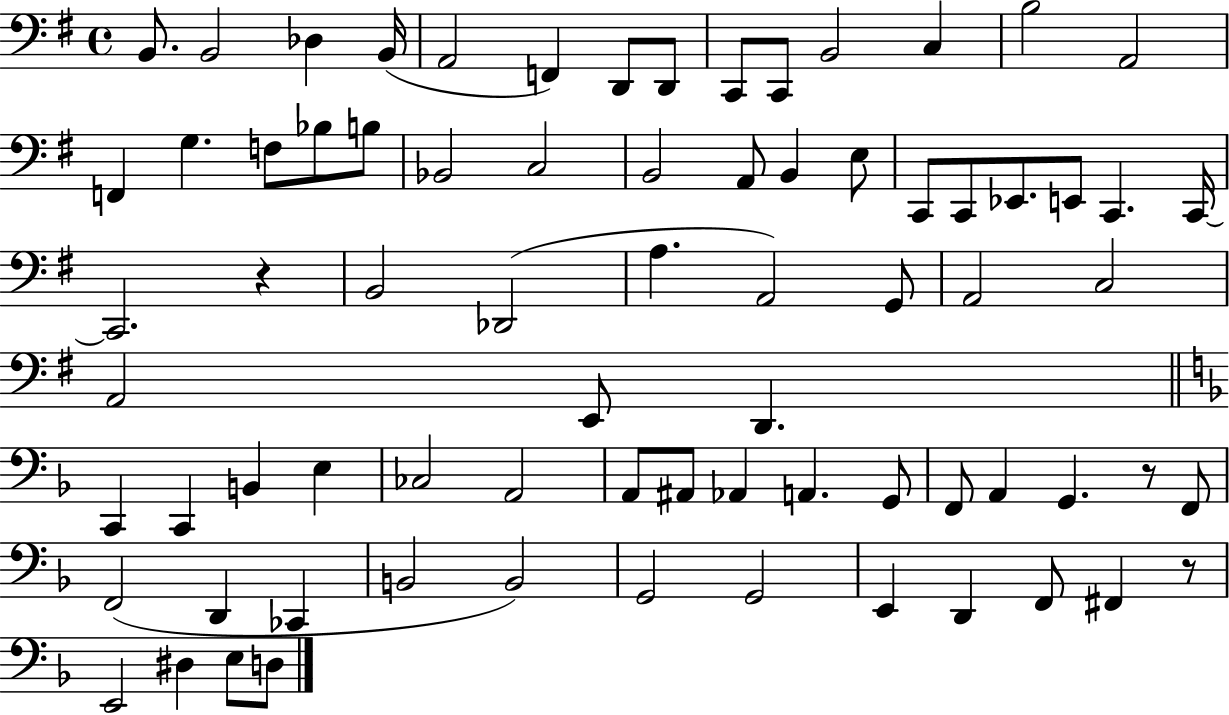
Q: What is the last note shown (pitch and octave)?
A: D3